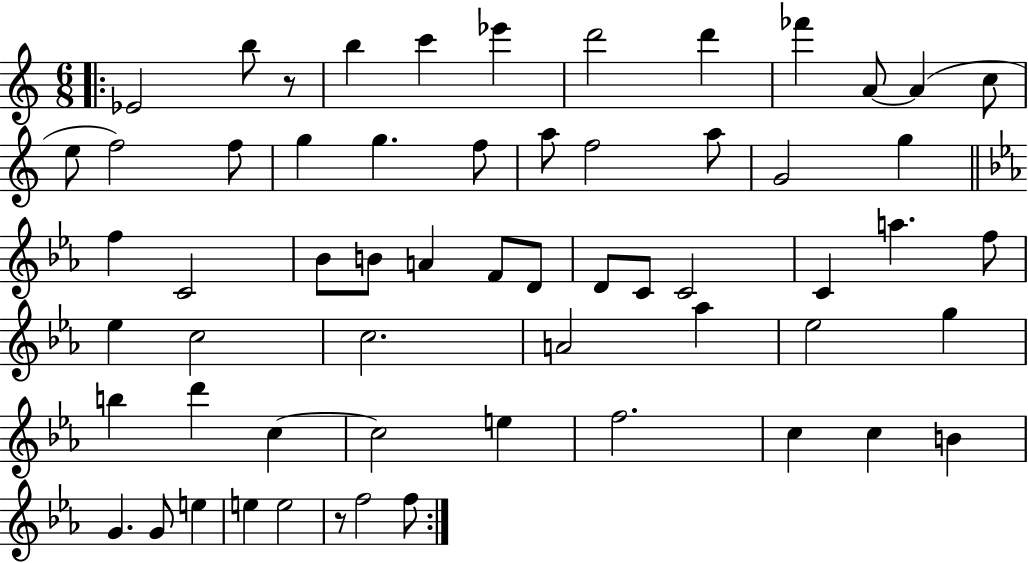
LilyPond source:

{
  \clef treble
  \numericTimeSignature
  \time 6/8
  \key c \major
  \repeat volta 2 { \bar ".|:" ees'2 b''8 r8 | b''4 c'''4 ees'''4 | d'''2 d'''4 | fes'''4 a'8~ a'4( c''8 | \break e''8 f''2) f''8 | g''4 g''4. f''8 | a''8 f''2 a''8 | g'2 g''4 | \break \bar "||" \break \key ees \major f''4 c'2 | bes'8 b'8 a'4 f'8 d'8 | d'8 c'8 c'2 | c'4 a''4. f''8 | \break ees''4 c''2 | c''2. | a'2 aes''4 | ees''2 g''4 | \break b''4 d'''4 c''4~ | c''2 e''4 | f''2. | c''4 c''4 b'4 | \break g'4. g'8 e''4 | e''4 e''2 | r8 f''2 f''8 | }
}